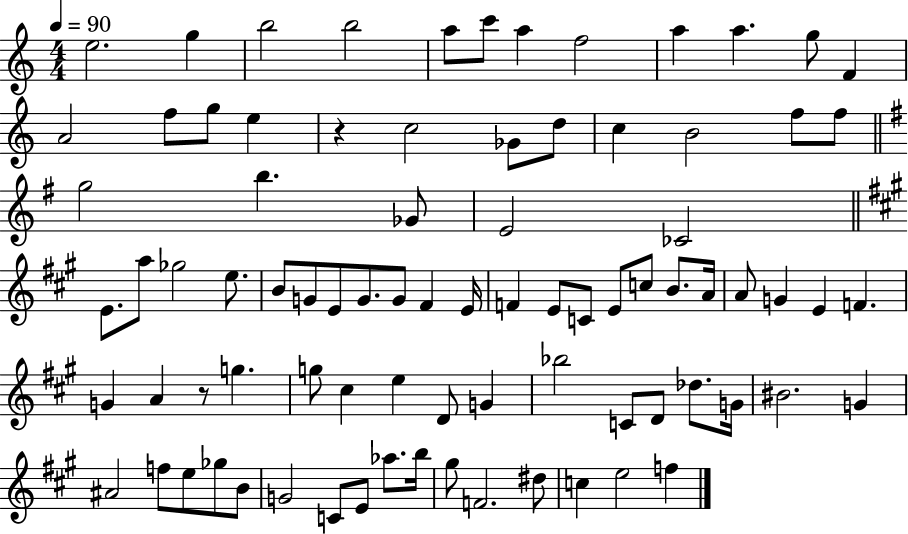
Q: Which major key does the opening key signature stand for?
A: C major